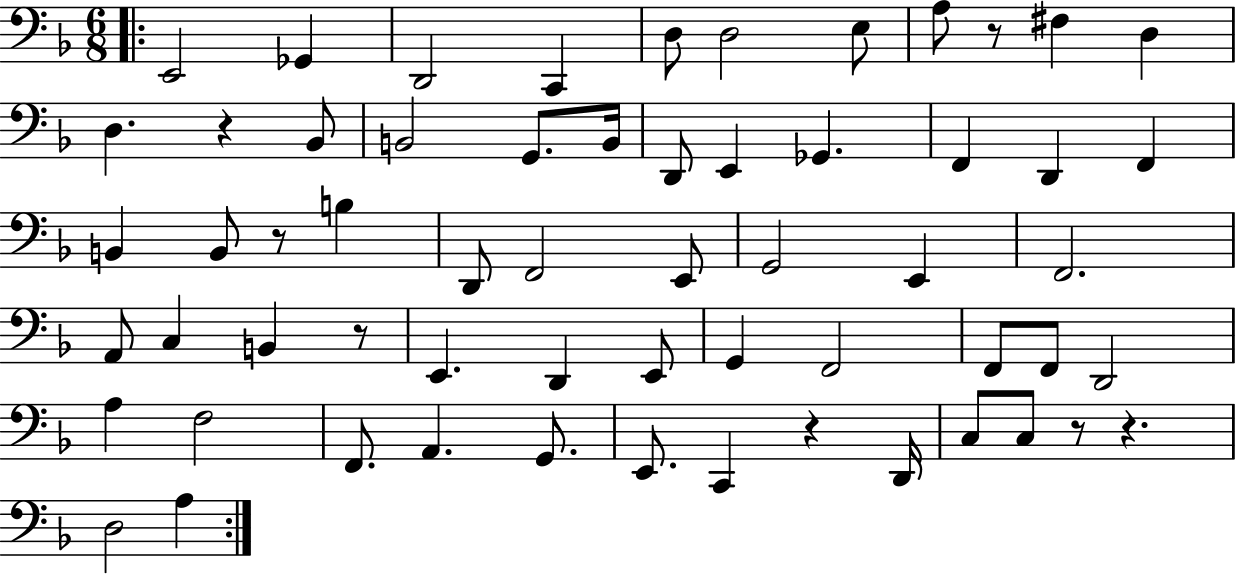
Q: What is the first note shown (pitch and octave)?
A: E2